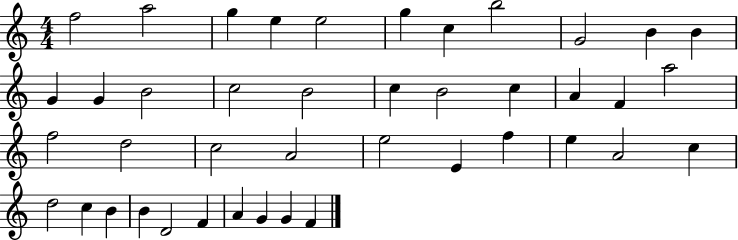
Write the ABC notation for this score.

X:1
T:
M:4/4
L:1/8
K:C
f4 a4 | g2 e2 e4 | g2 c2 b4 | G4 B2 B2 |
G2 G2 B4 | c4 B4 | c2 B4 c2 | A2 F2 a4 |
f4 d4 | c4 A4 | e4 E2 f2 | e2 A4 c2 |
d4 c2 B2 | B2 D4 F2 | A2 G2 G2 F2 |]